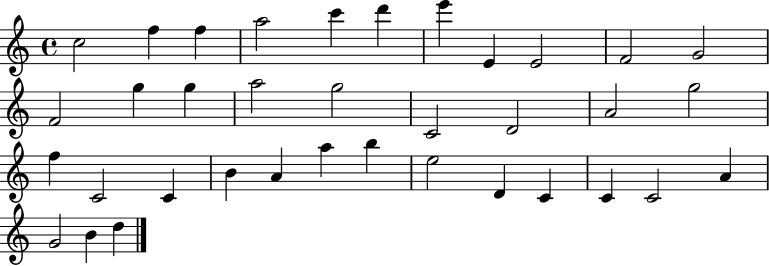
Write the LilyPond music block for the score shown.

{
  \clef treble
  \time 4/4
  \defaultTimeSignature
  \key c \major
  c''2 f''4 f''4 | a''2 c'''4 d'''4 | e'''4 e'4 e'2 | f'2 g'2 | \break f'2 g''4 g''4 | a''2 g''2 | c'2 d'2 | a'2 g''2 | \break f''4 c'2 c'4 | b'4 a'4 a''4 b''4 | e''2 d'4 c'4 | c'4 c'2 a'4 | \break g'2 b'4 d''4 | \bar "|."
}